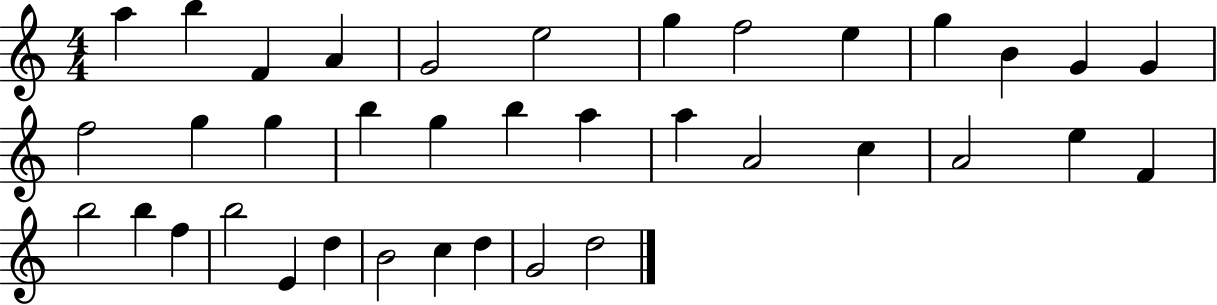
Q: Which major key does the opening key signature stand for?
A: C major